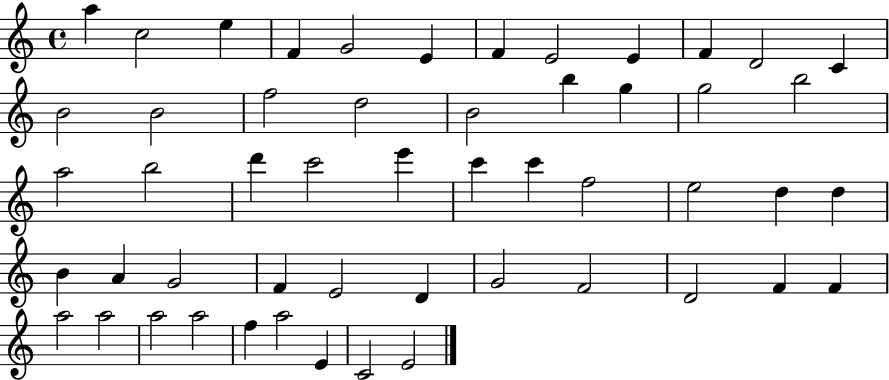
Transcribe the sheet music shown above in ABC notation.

X:1
T:
M:C
L:1/8
K:C
a2 c4 e2 | F2 G4 E2 | F2 E4 E2 | F2 D4 C2 |
B4 B4 | f4 d4 | B4 b2 g2 | g4 b4 |
a4 b4 | d'2 c'4 e'2 | c'2 c'2 f4 | e4 d2 d2 |
B2 A2 G4 | F2 E4 D2 | G4 F4 | D4 F2 F2 |
a4 a4 | a4 a4 | f2 a4 E2 | C4 E4 |]